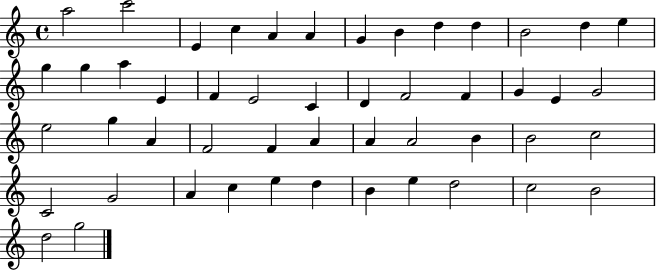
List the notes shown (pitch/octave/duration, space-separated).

A5/h C6/h E4/q C5/q A4/q A4/q G4/q B4/q D5/q D5/q B4/h D5/q E5/q G5/q G5/q A5/q E4/q F4/q E4/h C4/q D4/q F4/h F4/q G4/q E4/q G4/h E5/h G5/q A4/q F4/h F4/q A4/q A4/q A4/h B4/q B4/h C5/h C4/h G4/h A4/q C5/q E5/q D5/q B4/q E5/q D5/h C5/h B4/h D5/h G5/h